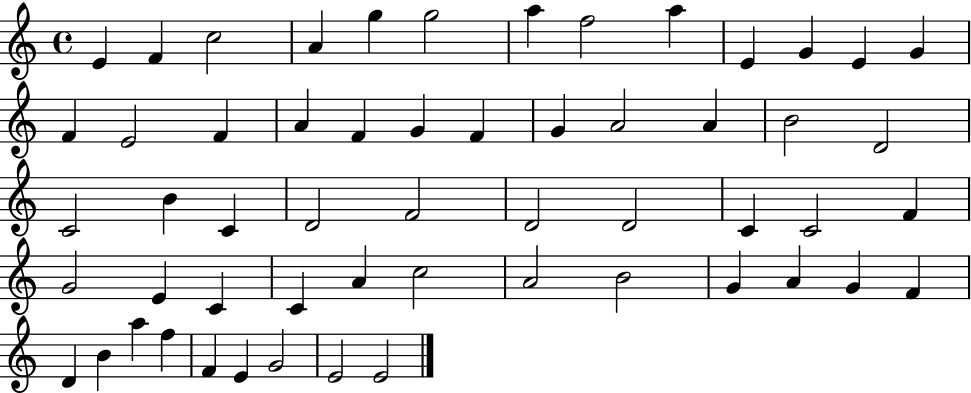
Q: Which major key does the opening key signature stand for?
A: C major